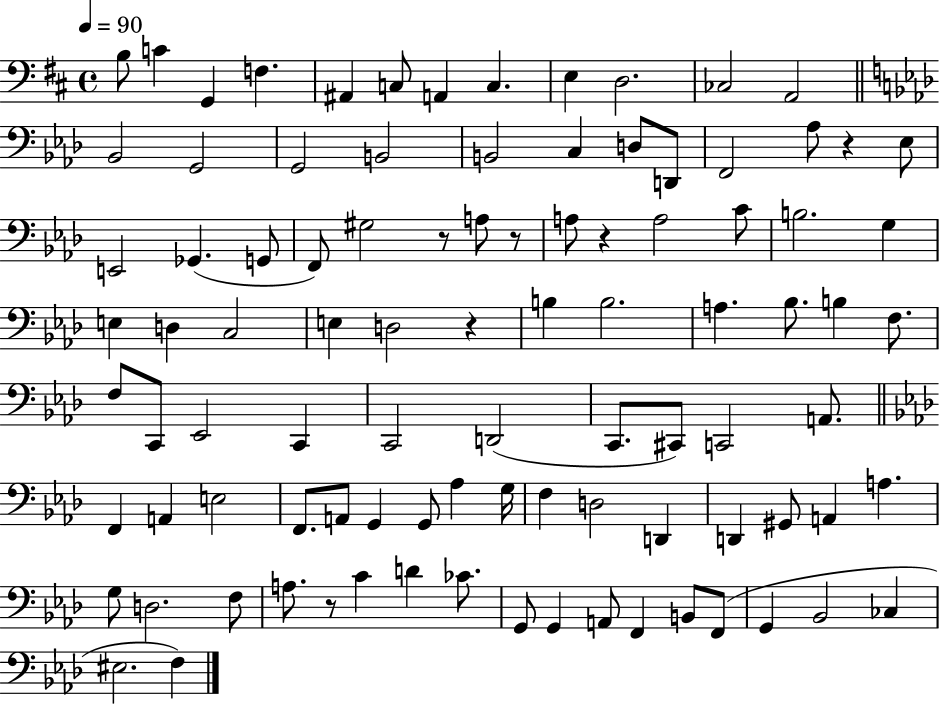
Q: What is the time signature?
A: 4/4